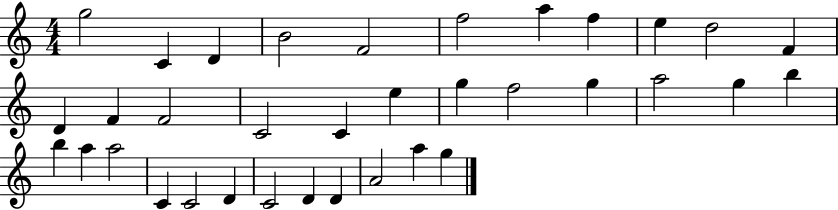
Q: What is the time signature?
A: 4/4